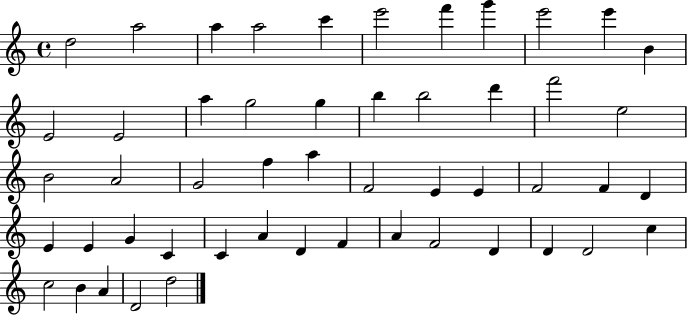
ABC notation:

X:1
T:
M:C
L:1/8
K:C
d4 a4 | a2 a4 c'2 | e'4 f'2 g'2 | e'4 e'2 B2 |
E4 E4 | a2 g4 g2 | b2 b4 d'2 | f'4 e4 |
B4 A4 | G4 f2 a2 | F4 E2 E2 | F4 F2 D2 |
E2 E2 G2 C2 | C2 A2 D2 F2 | A2 F4 D2 | D2 D4 c2 |
c4 B2 A2 | D4 d4 |]